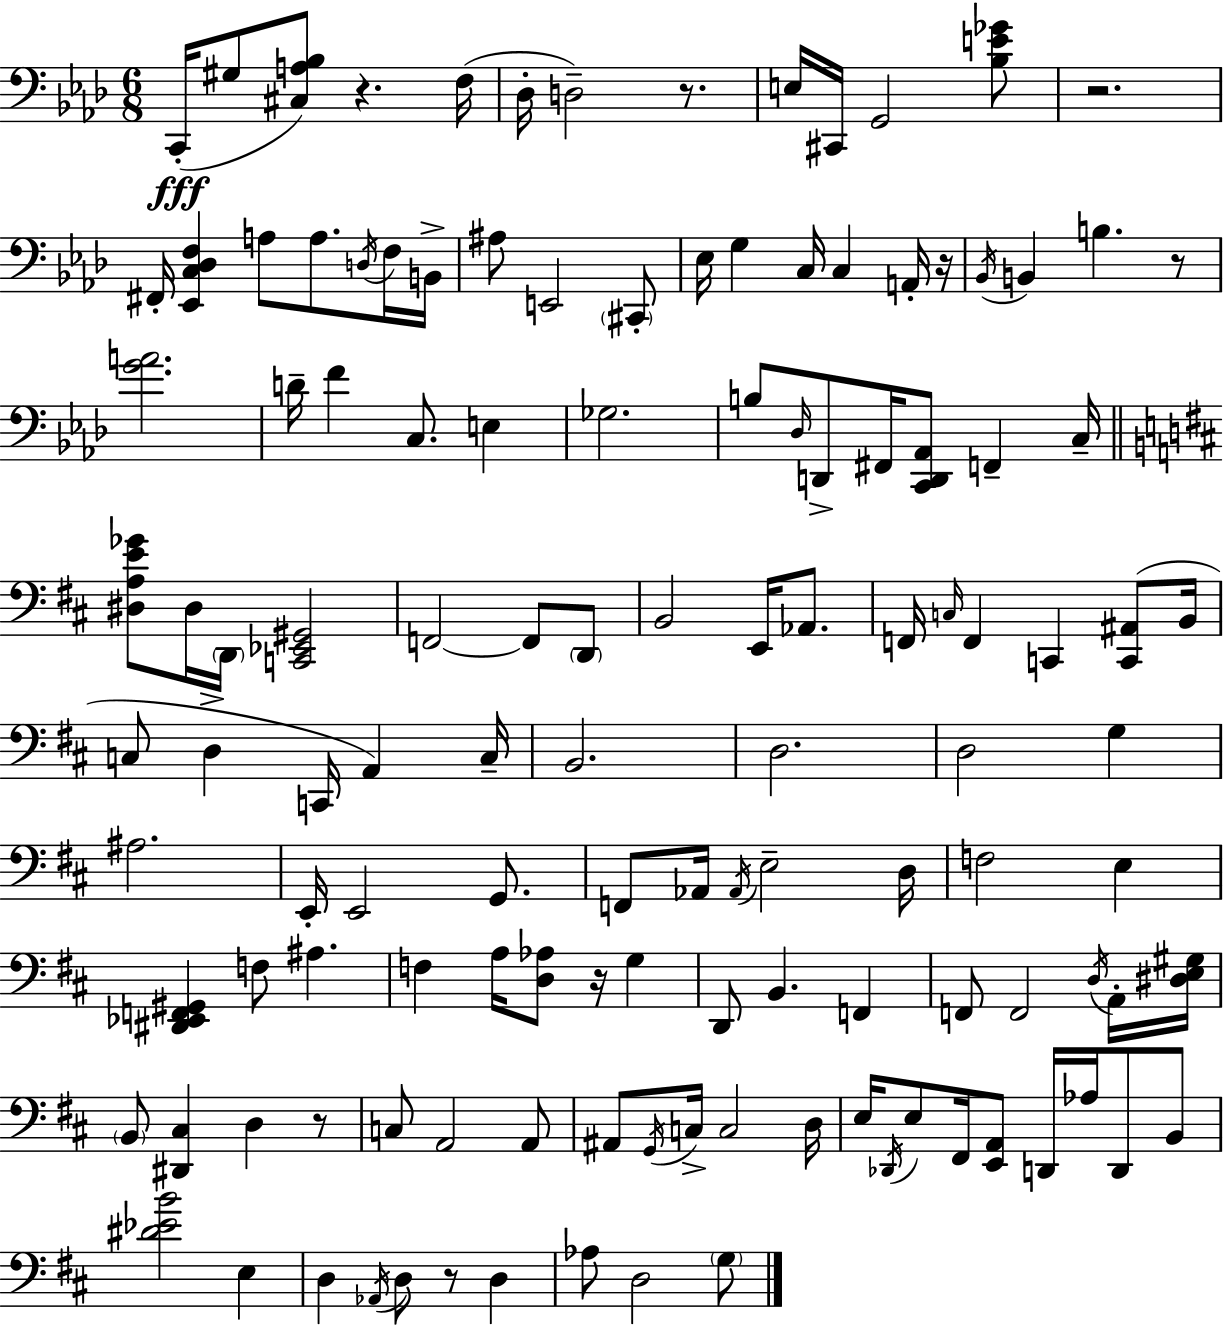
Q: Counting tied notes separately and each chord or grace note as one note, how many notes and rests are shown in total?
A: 129